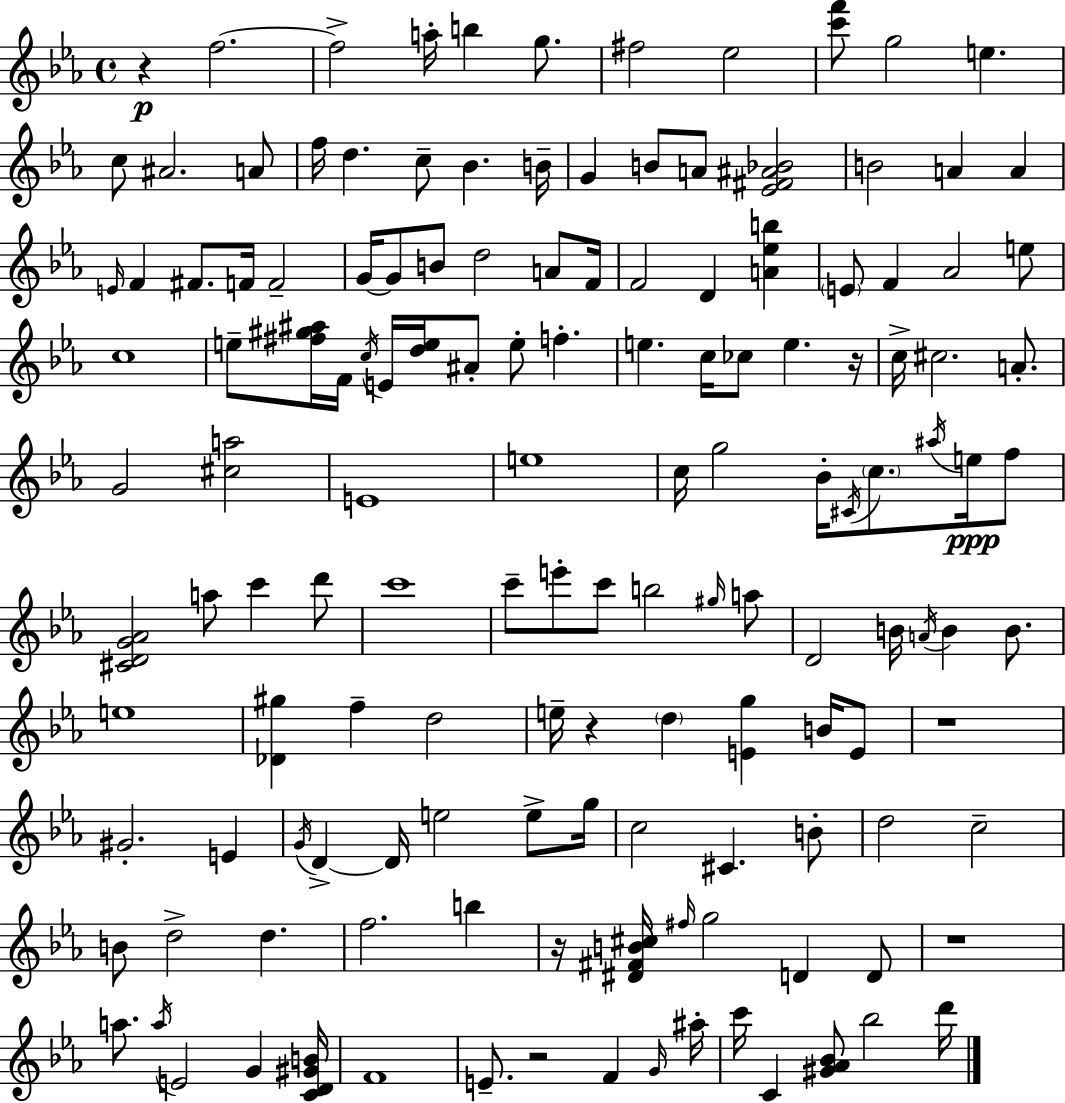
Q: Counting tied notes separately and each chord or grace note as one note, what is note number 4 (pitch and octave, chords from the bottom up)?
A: B5